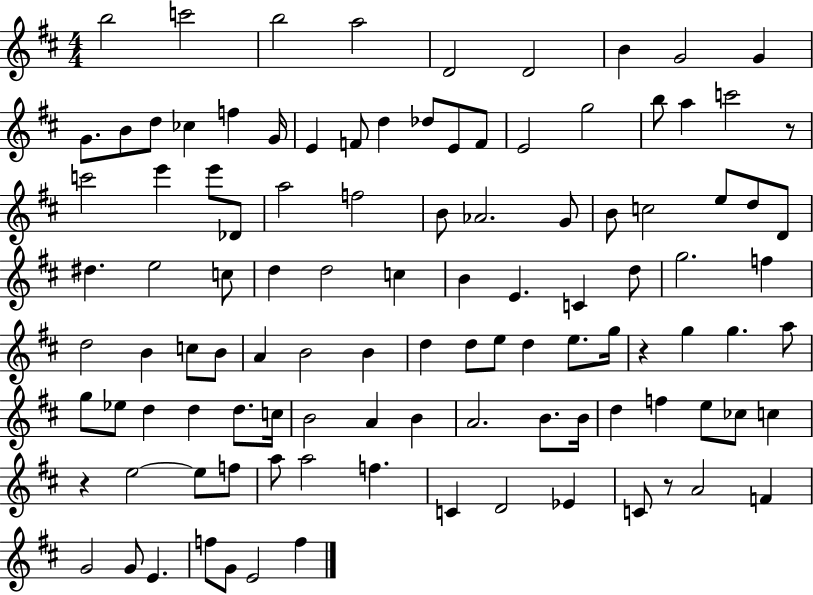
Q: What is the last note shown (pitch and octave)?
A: F5